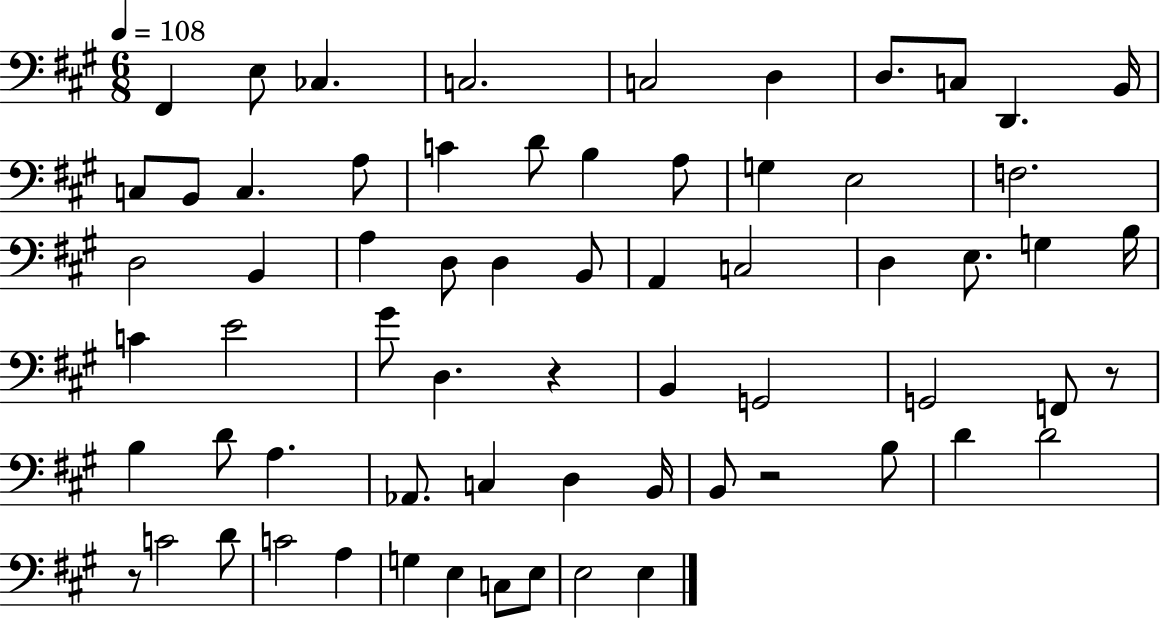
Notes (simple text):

F#2/q E3/e Cb3/q. C3/h. C3/h D3/q D3/e. C3/e D2/q. B2/s C3/e B2/e C3/q. A3/e C4/q D4/e B3/q A3/e G3/q E3/h F3/h. D3/h B2/q A3/q D3/e D3/q B2/e A2/q C3/h D3/q E3/e. G3/q B3/s C4/q E4/h G#4/e D3/q. R/q B2/q G2/h G2/h F2/e R/e B3/q D4/e A3/q. Ab2/e. C3/q D3/q B2/s B2/e R/h B3/e D4/q D4/h R/e C4/h D4/e C4/h A3/q G3/q E3/q C3/e E3/e E3/h E3/q